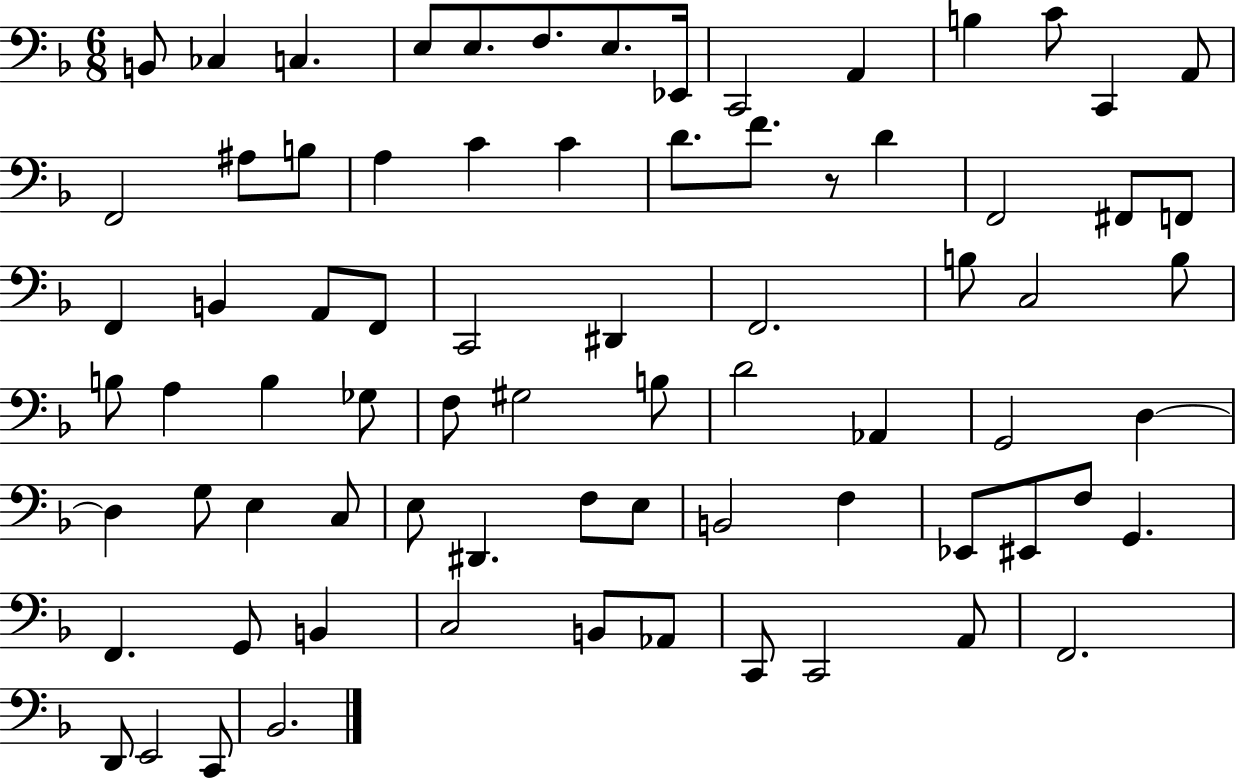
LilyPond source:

{
  \clef bass
  \numericTimeSignature
  \time 6/8
  \key f \major
  b,8 ces4 c4. | e8 e8. f8. e8. ees,16 | c,2 a,4 | b4 c'8 c,4 a,8 | \break f,2 ais8 b8 | a4 c'4 c'4 | d'8. f'8. r8 d'4 | f,2 fis,8 f,8 | \break f,4 b,4 a,8 f,8 | c,2 dis,4 | f,2. | b8 c2 b8 | \break b8 a4 b4 ges8 | f8 gis2 b8 | d'2 aes,4 | g,2 d4~ | \break d4 g8 e4 c8 | e8 dis,4. f8 e8 | b,2 f4 | ees,8 eis,8 f8 g,4. | \break f,4. g,8 b,4 | c2 b,8 aes,8 | c,8 c,2 a,8 | f,2. | \break d,8 e,2 c,8 | bes,2. | \bar "|."
}